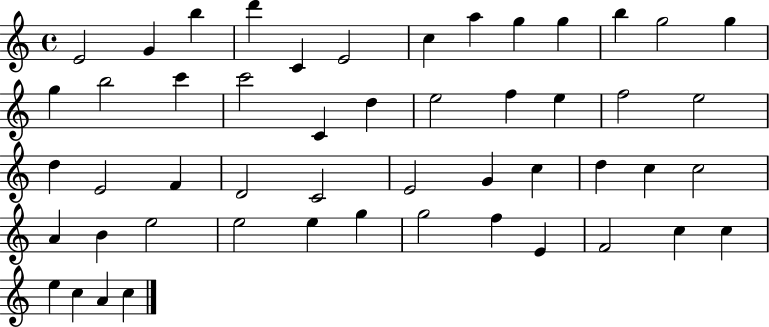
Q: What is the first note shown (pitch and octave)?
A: E4